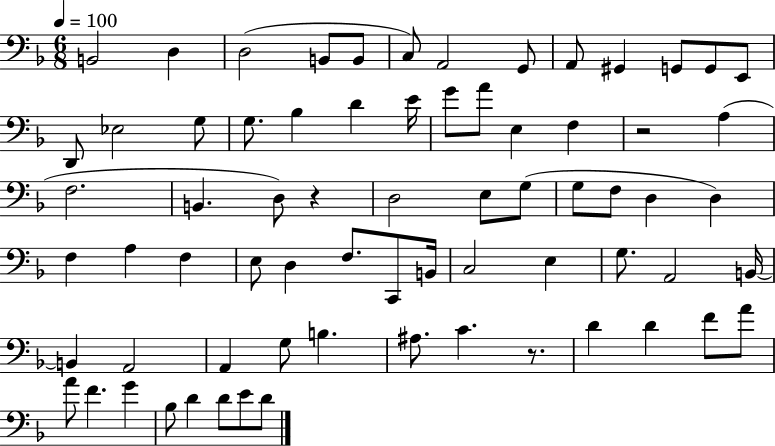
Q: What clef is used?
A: bass